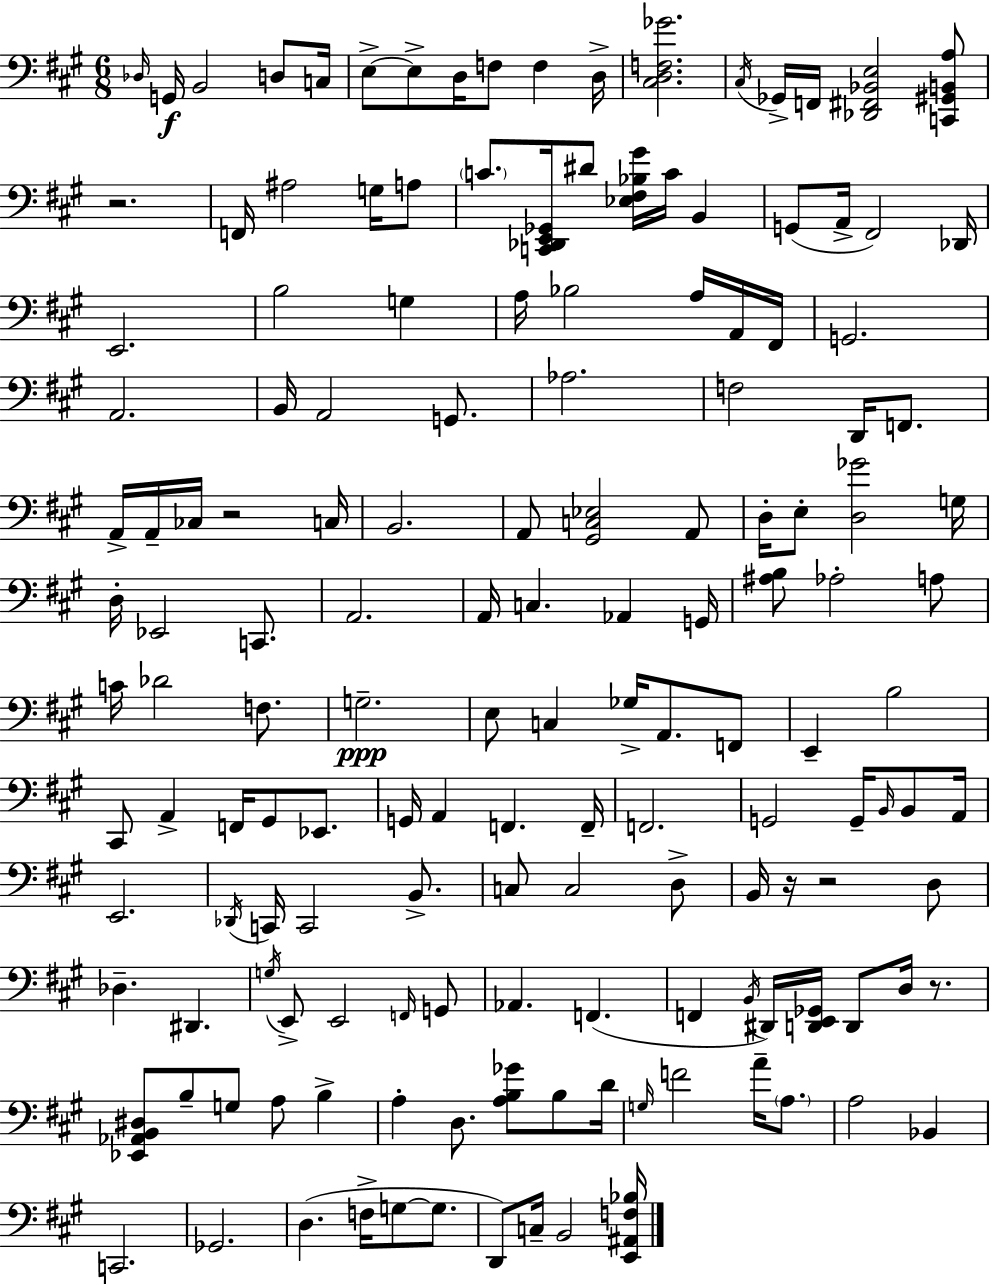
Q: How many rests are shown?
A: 5